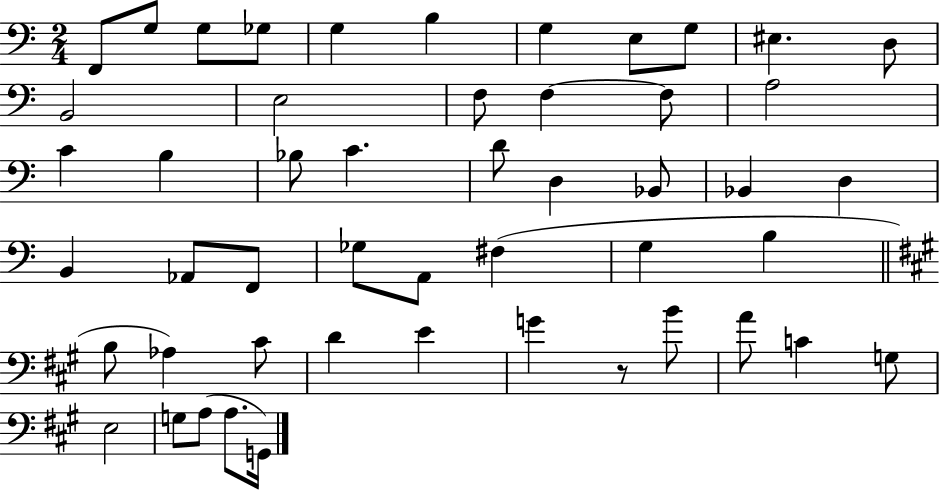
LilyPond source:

{
  \clef bass
  \numericTimeSignature
  \time 2/4
  \key c \major
  f,8 g8 g8 ges8 | g4 b4 | g4 e8 g8 | eis4. d8 | \break b,2 | e2 | f8 f4~ f8 | a2 | \break c'4 b4 | bes8 c'4. | d'8 d4 bes,8 | bes,4 d4 | \break b,4 aes,8 f,8 | ges8 a,8 fis4( | g4 b4 | \bar "||" \break \key a \major b8 aes4) cis'8 | d'4 e'4 | g'4 r8 b'8 | a'8 c'4 g8 | \break e2 | g8 a8( a8. g,16) | \bar "|."
}